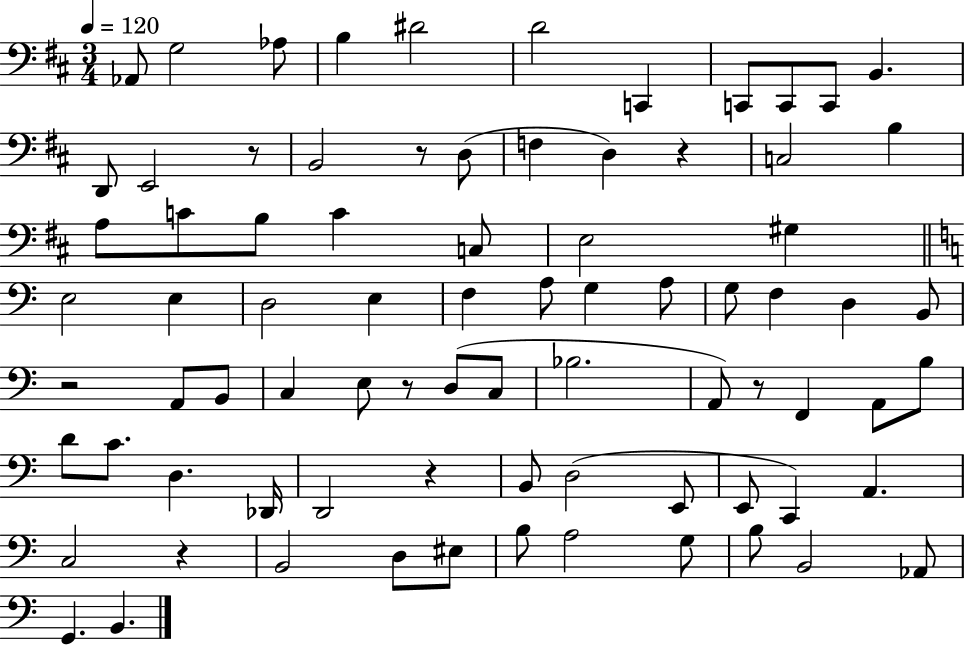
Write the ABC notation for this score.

X:1
T:
M:3/4
L:1/8
Q:1/4=120
K:D clef=bass
_A,, G,4 _A, | B,2 ^D4 | D4 =C,,2 | =C,, =C,, =C,, B,,3 |
D,, E,,4 z | B,,4 z (D, | =F,2 D,2) z2 | =C,4 B,2 |
A, =C B, =C2 =C, | E,4 ^G,2 ||
K:C clef=bass
E,4 E,2 | D,4 E,2 | F,2 A, G,2 A, | G, F,2 D,2 B,, |
z4 A,, B,, | C,2 E, z (D, C, | _B,6 | A,,) z F,,2 A,, B, |
D C3/2 D,3 _D,,/2 | D,,4 z2 | B,, (D,4 E,, | E,, C,,2) A,,3 |
C,4 z2 | B,,4 D, ^E, | B, A,4 G, | B, B,,4 _A,, |
G,,3 B,,3 |]